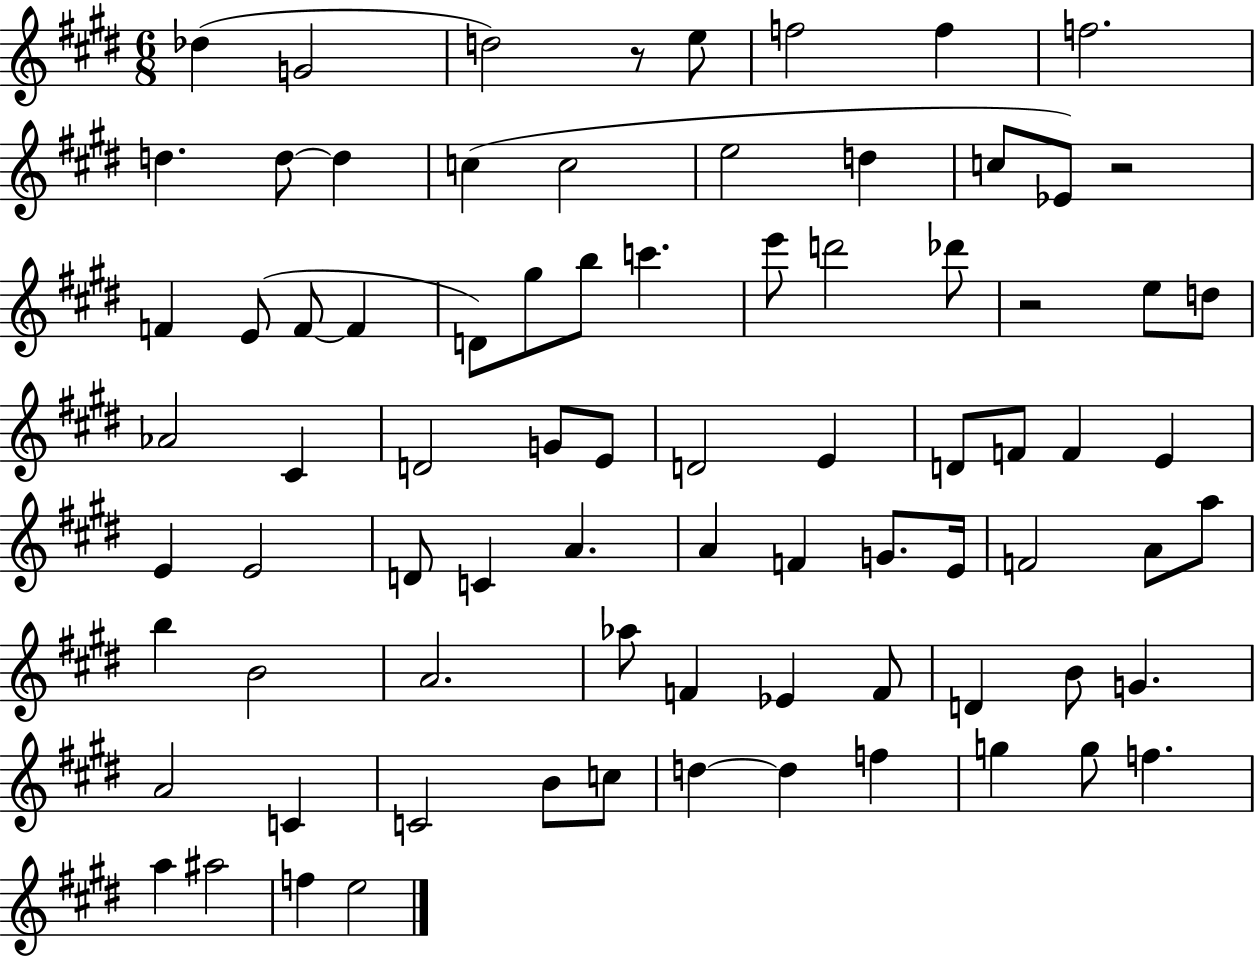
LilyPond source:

{
  \clef treble
  \numericTimeSignature
  \time 6/8
  \key e \major
  des''4( g'2 | d''2) r8 e''8 | f''2 f''4 | f''2. | \break d''4. d''8~ d''4 | c''4( c''2 | e''2 d''4 | c''8 ees'8) r2 | \break f'4 e'8( f'8~ f'4 | d'8) gis''8 b''8 c'''4. | e'''8 d'''2 des'''8 | r2 e''8 d''8 | \break aes'2 cis'4 | d'2 g'8 e'8 | d'2 e'4 | d'8 f'8 f'4 e'4 | \break e'4 e'2 | d'8 c'4 a'4. | a'4 f'4 g'8. e'16 | f'2 a'8 a''8 | \break b''4 b'2 | a'2. | aes''8 f'4 ees'4 f'8 | d'4 b'8 g'4. | \break a'2 c'4 | c'2 b'8 c''8 | d''4~ d''4 f''4 | g''4 g''8 f''4. | \break a''4 ais''2 | f''4 e''2 | \bar "|."
}